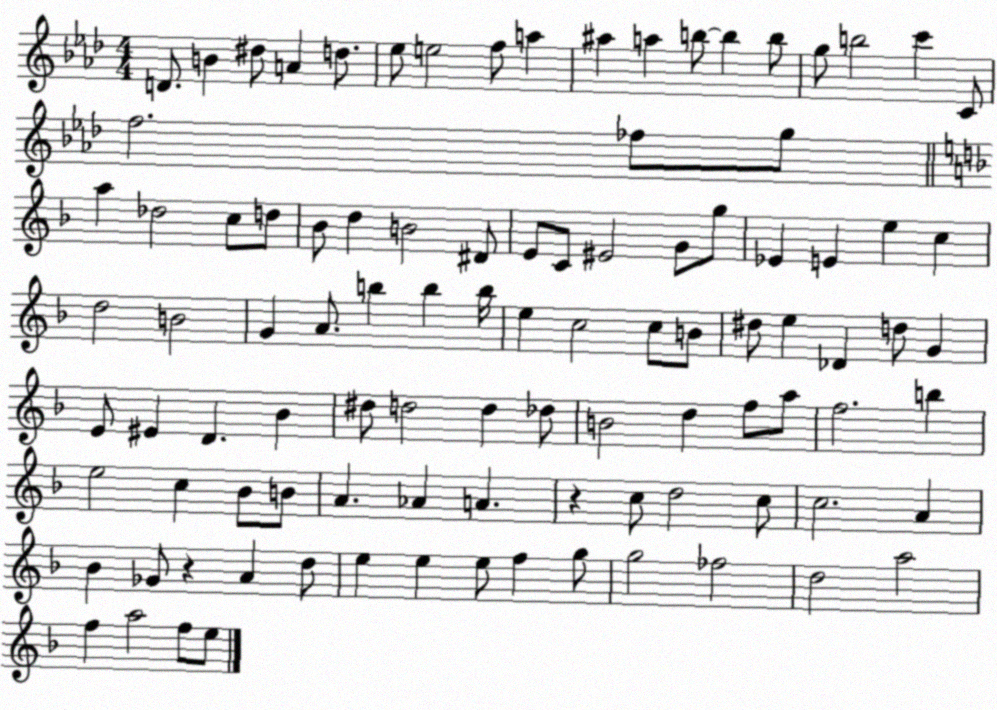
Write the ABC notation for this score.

X:1
T:
M:4/4
L:1/8
K:Ab
=D3/2 =B2 ^d =A2 =d3/2 | e =e4 f =a2 | ^a2 =a2 =b- =b2 =b | g =b4 c'2 C |
f6 _f g ||
K:Dm
a2 _d4 c =d | B d2 =B4 ^D | E C ^E4 G g | _E2 =E2 =e2 c2 |
d4 =B4 | G2 A3/2 =b2 =b2 =b/2 | e2 c4 c =B | ^d e2 _D2 =d G2 |
E ^E2 D3 B2 | ^d =d4 =d2 _d | =B4 d2 f a | f6 =b2 |
e4 c2 B =B | A3 _A2 =A3 | z2 c d4 c | c6 A2 |
B2 _G z2 A2 d | e2 e2 e f2 g | g4 _f4 | d4 a4 |
f2 a4 f e |]